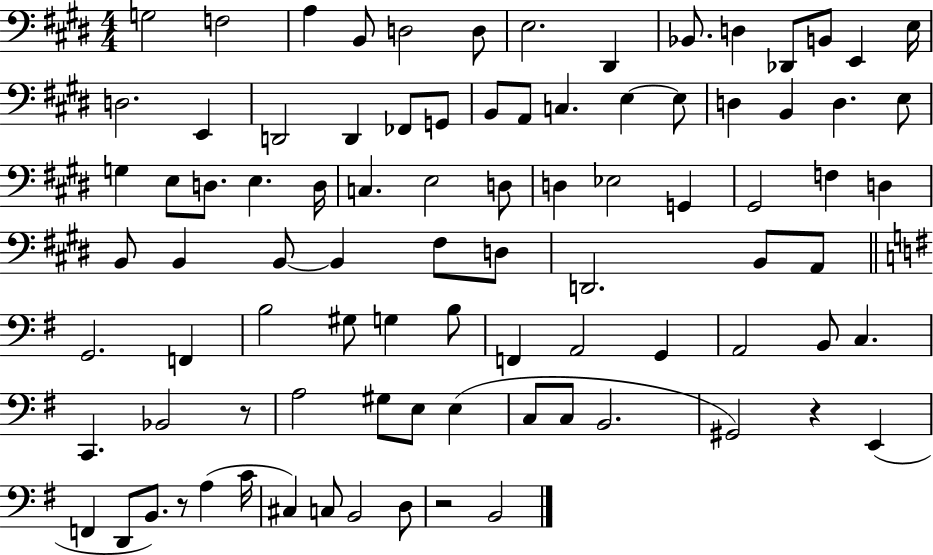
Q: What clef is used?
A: bass